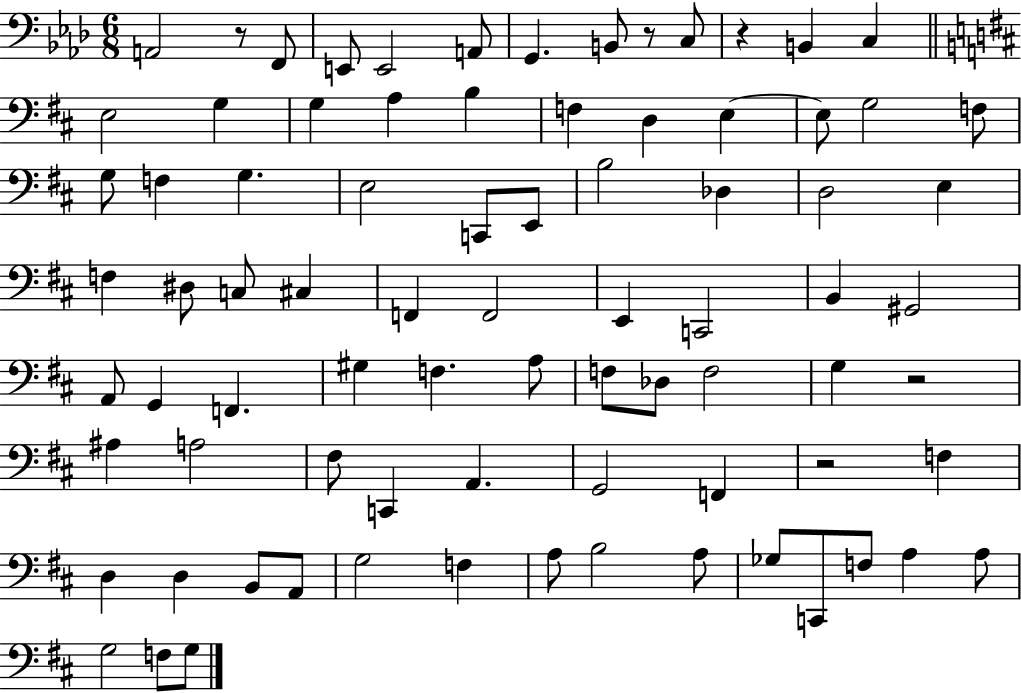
A2/h R/e F2/e E2/e E2/h A2/e G2/q. B2/e R/e C3/e R/q B2/q C3/q E3/h G3/q G3/q A3/q B3/q F3/q D3/q E3/q E3/e G3/h F3/e G3/e F3/q G3/q. E3/h C2/e E2/e B3/h Db3/q D3/h E3/q F3/q D#3/e C3/e C#3/q F2/q F2/h E2/q C2/h B2/q G#2/h A2/e G2/q F2/q. G#3/q F3/q. A3/e F3/e Db3/e F3/h G3/q R/h A#3/q A3/h F#3/e C2/q A2/q. G2/h F2/q R/h F3/q D3/q D3/q B2/e A2/e G3/h F3/q A3/e B3/h A3/e Gb3/e C2/e F3/e A3/q A3/e G3/h F3/e G3/e